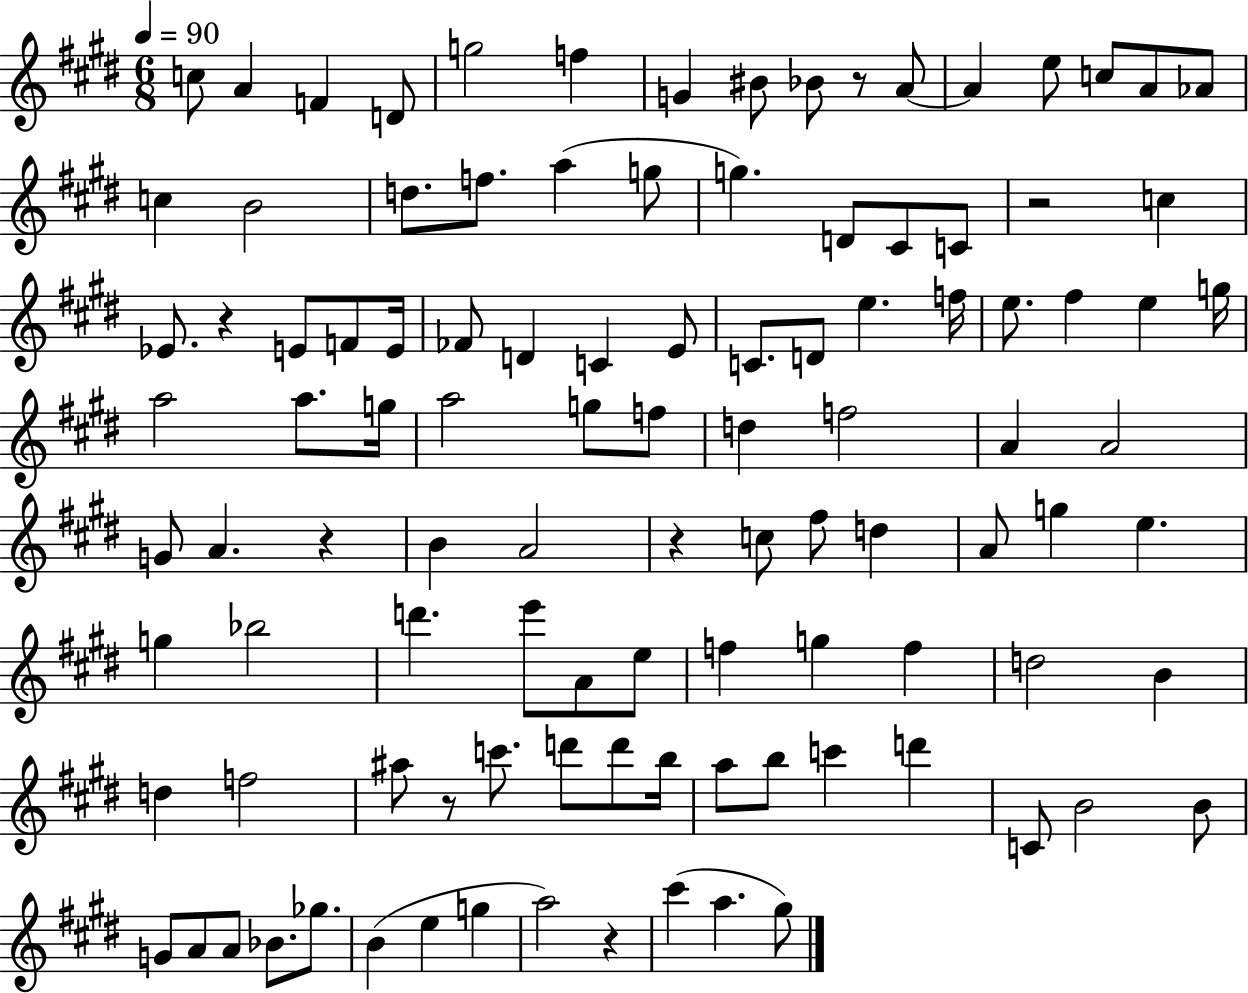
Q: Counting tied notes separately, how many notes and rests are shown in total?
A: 106